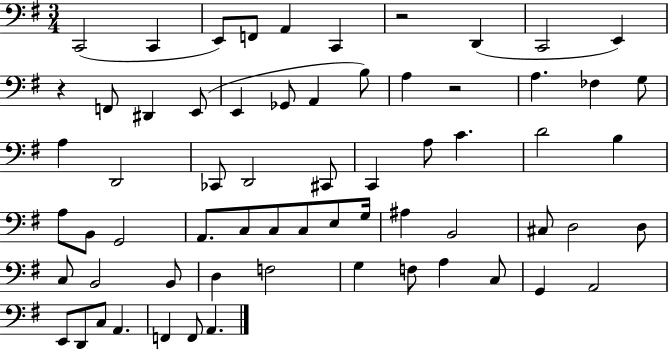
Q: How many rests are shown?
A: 3